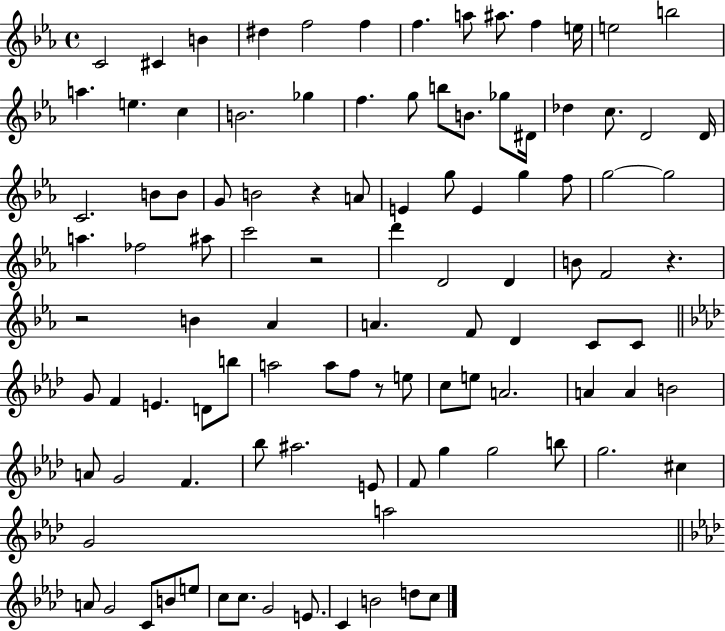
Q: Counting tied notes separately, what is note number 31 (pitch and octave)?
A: B4